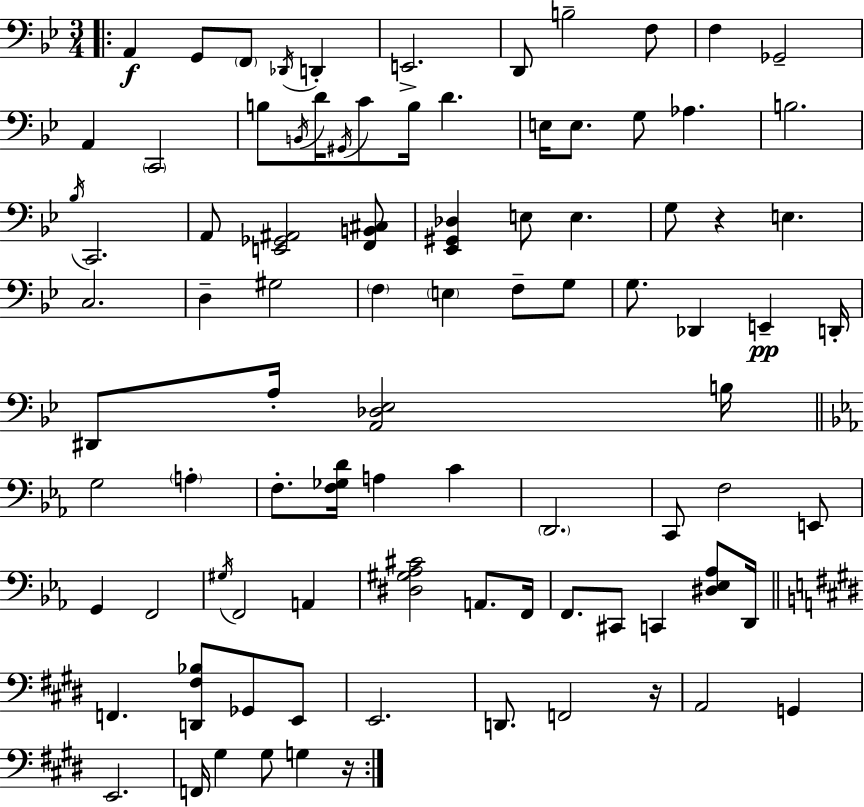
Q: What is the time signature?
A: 3/4